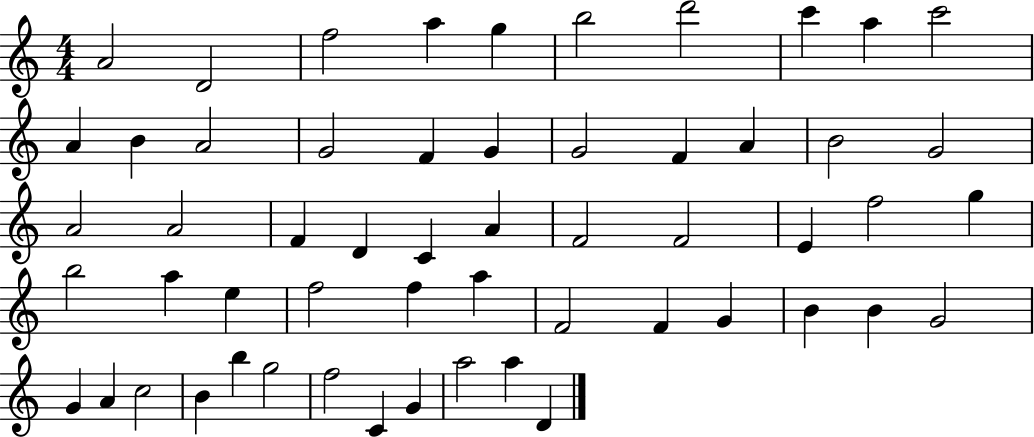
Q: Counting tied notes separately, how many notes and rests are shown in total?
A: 56